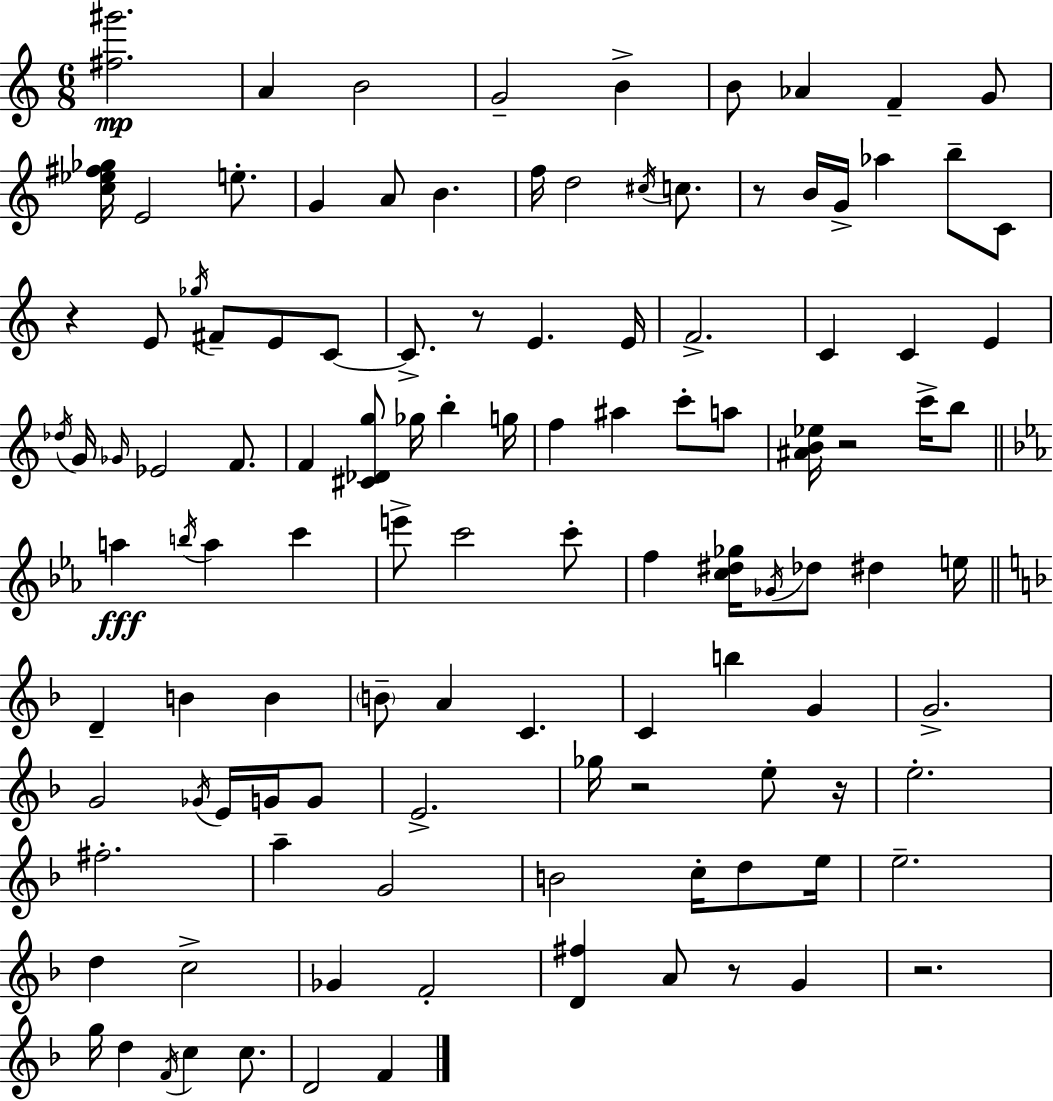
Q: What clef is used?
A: treble